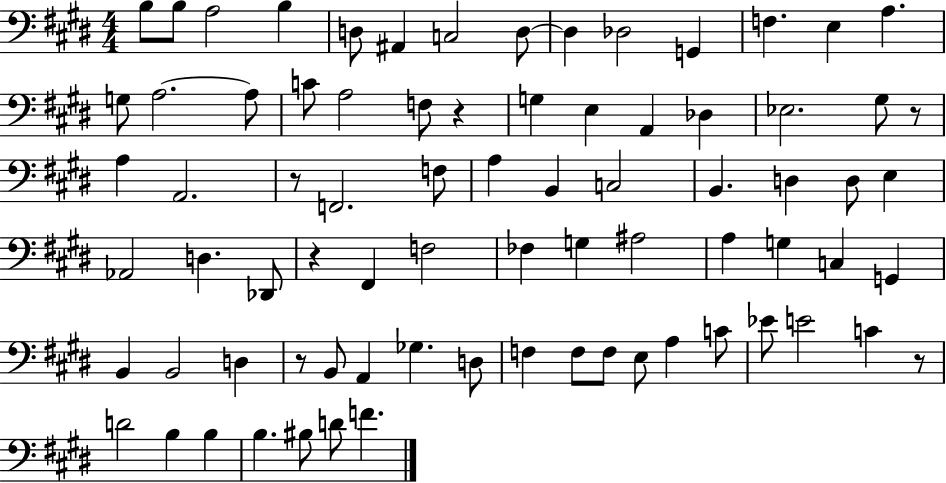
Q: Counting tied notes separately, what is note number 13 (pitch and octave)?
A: E3